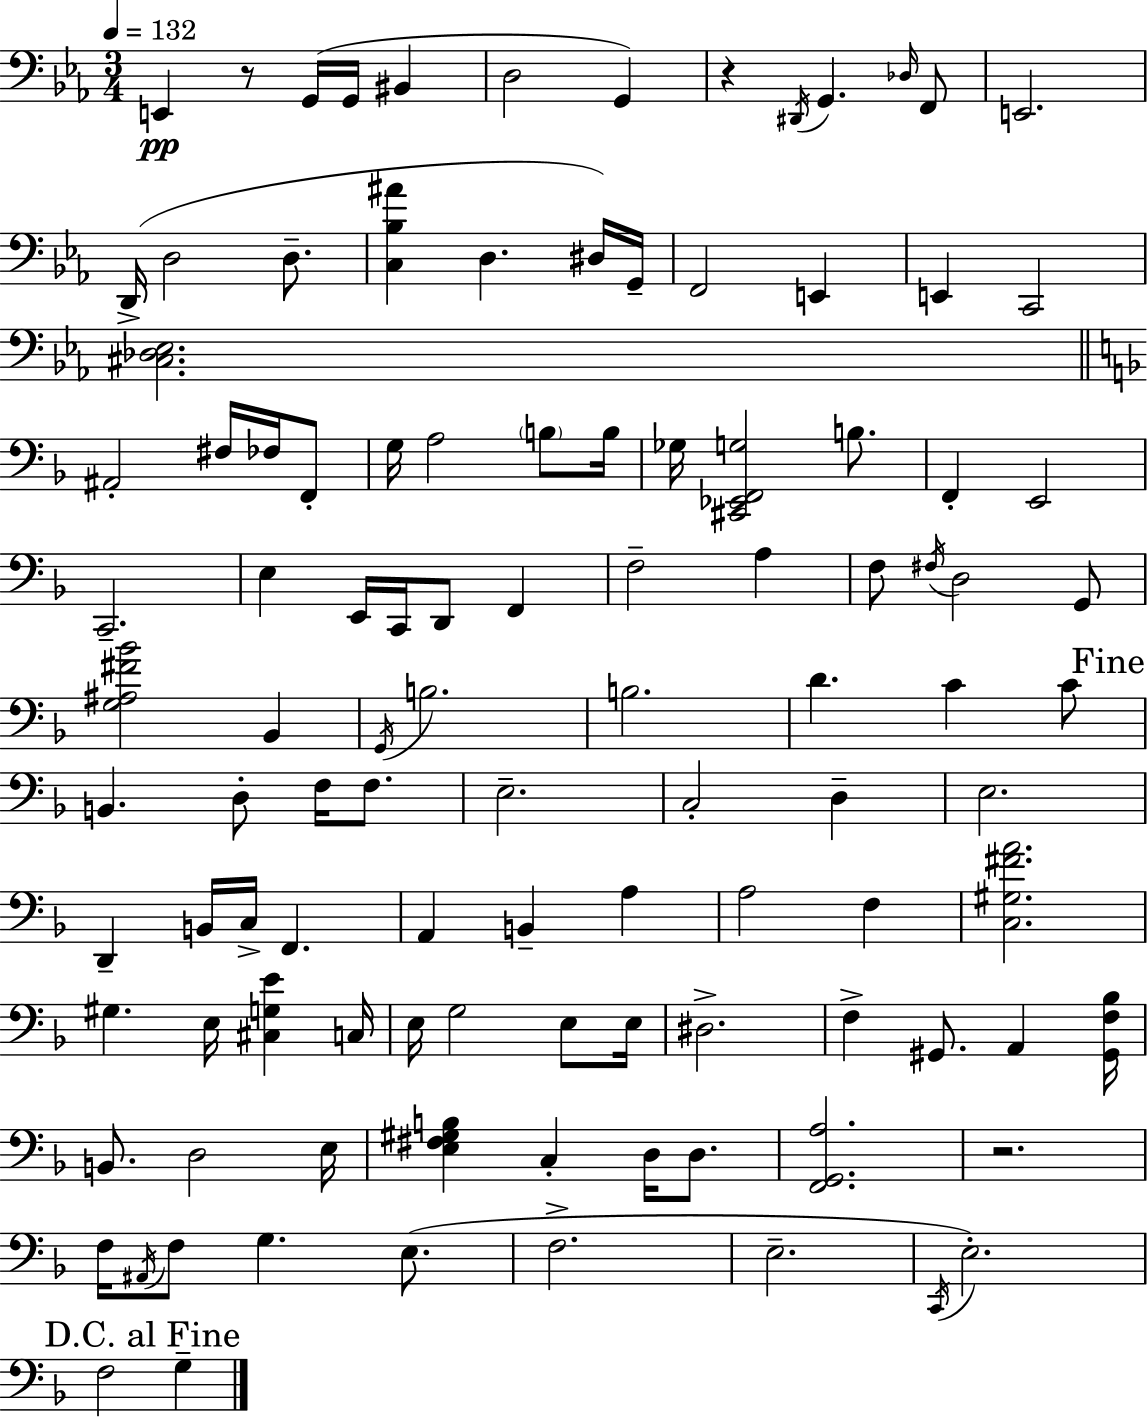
E2/q R/e G2/s G2/s B#2/q D3/h G2/q R/q {D#2/s} G2/q. {Db3/s} F2/e E2/h. D2/s D3/h D3/e. [C3,Bb3,A#4]/q D3/q. D#3/s G2/s F2/h E2/q E2/q C2/h [C#3,Db3,Eb3]/h. A#2/h F#3/s Fb3/s F2/e G3/s A3/h B3/e B3/s Gb3/s [C#2,Eb2,F2,G3]/h B3/e. F2/q E2/h C2/h. E3/q E2/s C2/s D2/e F2/q F3/h A3/q F3/e {F#3/s} D3/h G2/e [G3,A#3,F#4,Bb4]/h Bb2/q {G2/s} B3/h. B3/h. D4/q. C4/q C4/e B2/q. D3/e F3/s F3/e. E3/h. C3/h D3/q E3/h. D2/q B2/s C3/s F2/q. A2/q B2/q A3/q A3/h F3/q [C3,G#3,F#4,A4]/h. G#3/q. E3/s [C#3,G3,E4]/q C3/s E3/s G3/h E3/e E3/s D#3/h. F3/q G#2/e. A2/q [G#2,F3,Bb3]/s B2/e. D3/h E3/s [E3,F#3,G#3,B3]/q C3/q D3/s D3/e. [F2,G2,A3]/h. R/h. F3/s {A#2/s} F3/e G3/q. E3/e. F3/h. E3/h. {C2/s} E3/h. F3/h G3/q